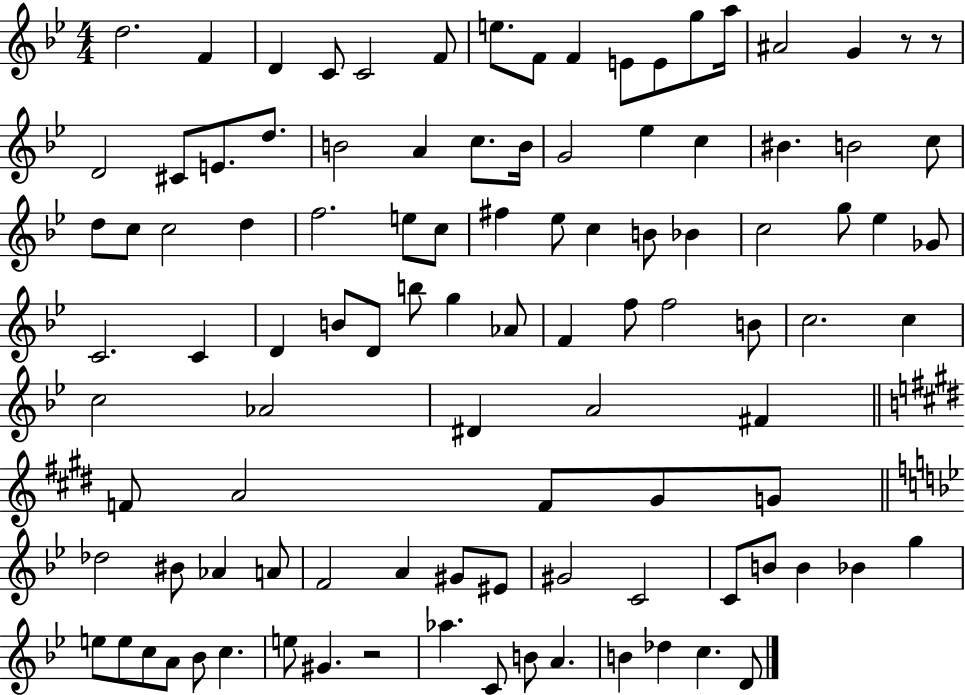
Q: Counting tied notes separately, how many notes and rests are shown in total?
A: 103